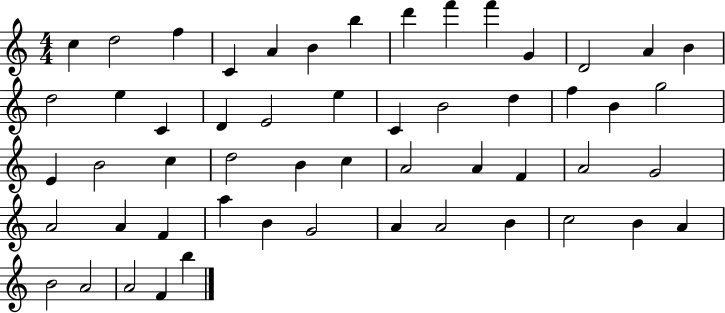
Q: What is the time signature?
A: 4/4